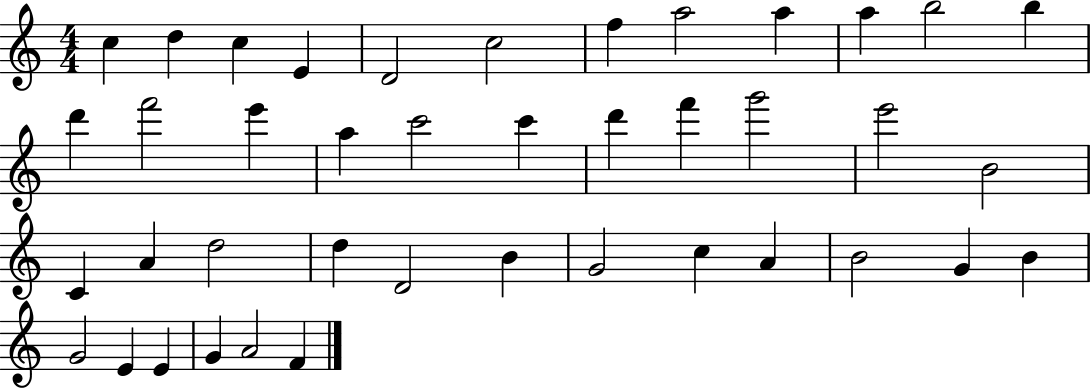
X:1
T:
M:4/4
L:1/8
K:C
c2 d2 c2 E2 | D4 c4 | f2 a4 a2 | a2 b4 b2 |
d'2 f'4 e'2 | a2 c'4 c'2 | d'2 f'2 g'4 | e'4 B4 |
C2 A2 d4 | d2 D4 B2 | G4 c2 A2 | B4 G2 B2 |
G4 E2 E2 | G2 A4 F2 |]